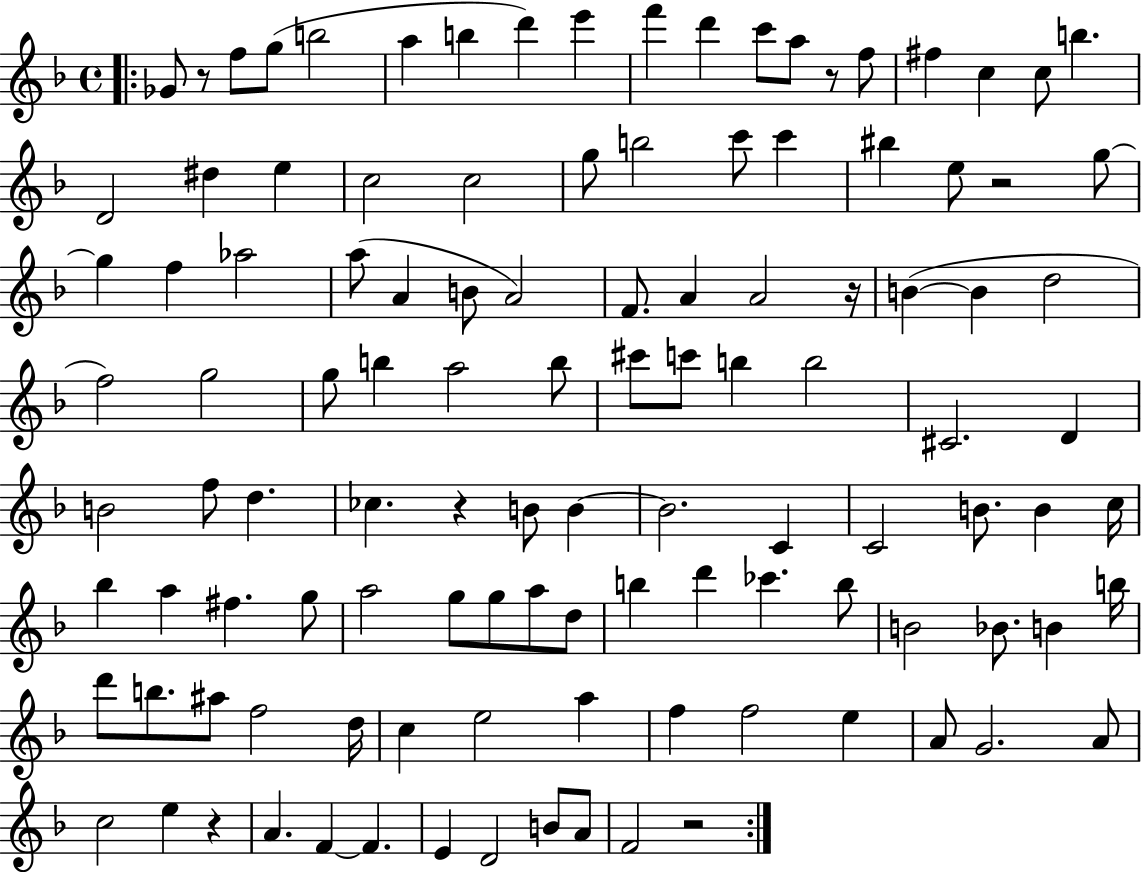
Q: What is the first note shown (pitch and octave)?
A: Gb4